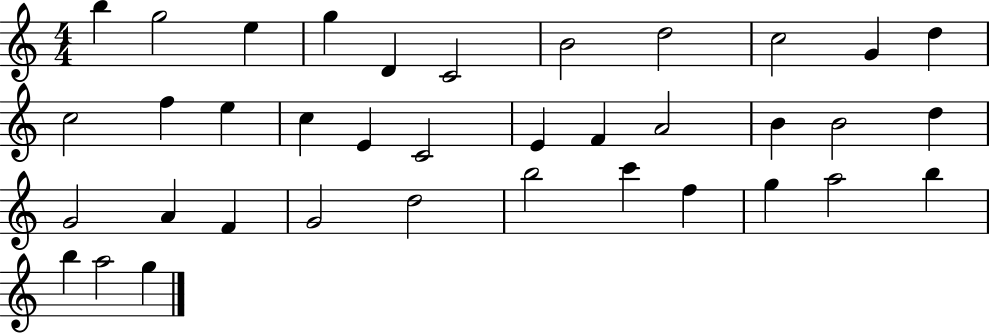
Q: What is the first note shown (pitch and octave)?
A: B5